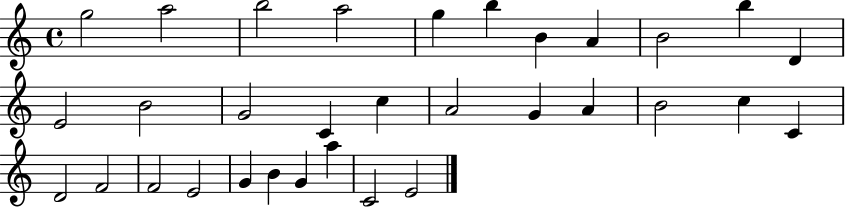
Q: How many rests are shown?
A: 0